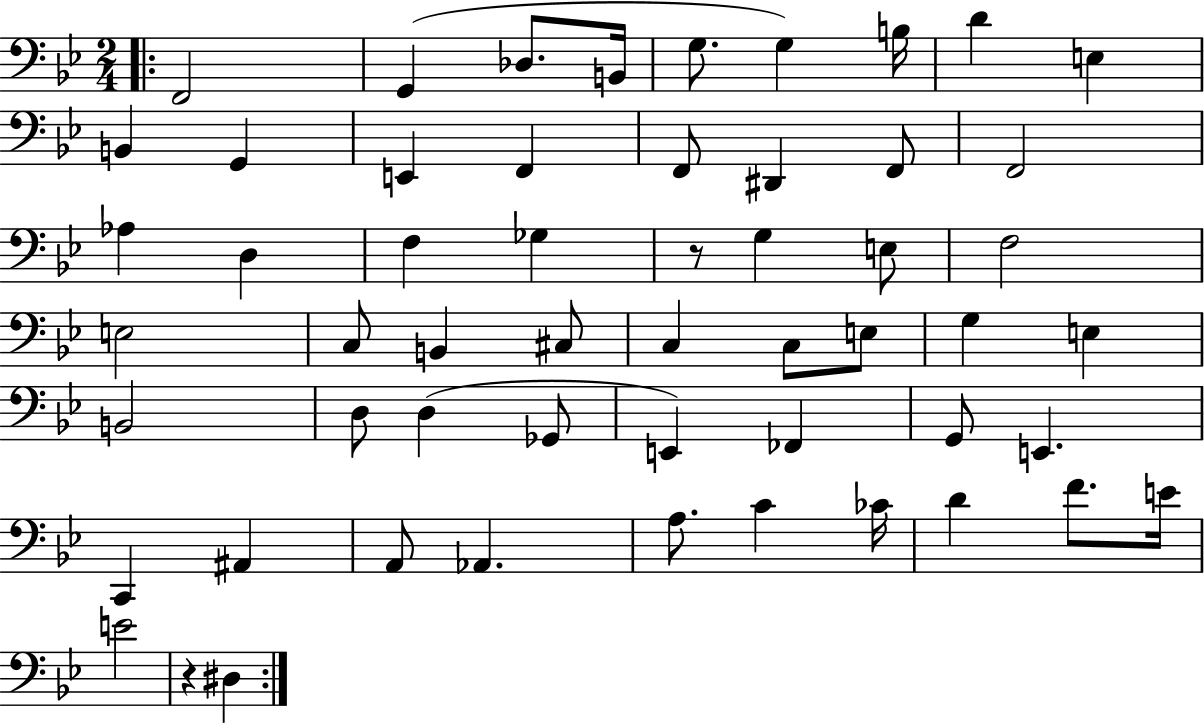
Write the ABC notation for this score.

X:1
T:
M:2/4
L:1/8
K:Bb clef=bass
|: F,,4 | (G,,2 _D,3/2 =B,,/2 | G,3/2 G,2) =B,/2 | D2 =E,2 |
=B,,2 G,,2 | =E,,2 F,,2 | F,, ^D,,2 F,, | F,,4 |
_A,2 D,2 | F,2 _G,2 | z G,2 =E, | F,4 |
=E,4 | C, =B,,2 ^C, | C,2 C, =E, | G,2 =E,2 |
=B,,4 | D, (D,2 _G,, | =E,,2) _F,,2 | G,, =E,,3 |
C,,2 ^A,,2 | A,, _A,,3 | A,3/2 C2 _C/2 | D2 F3/2 =E/2 |
=E4 | z2 ^D,2 :|